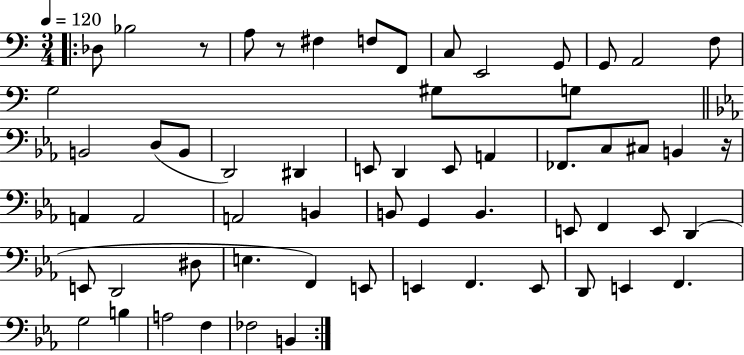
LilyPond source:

{
  \clef bass
  \numericTimeSignature
  \time 3/4
  \key c \major
  \tempo 4 = 120
  \repeat volta 2 { \bar ".|:" des8 bes2 r8 | a8 r8 fis4 f8 f,8 | c8 e,2 g,8 | g,8 a,2 f8 | \break g2 gis8 g8 | \bar "||" \break \key ees \major b,2 d8( b,8 | d,2) dis,4 | e,8 d,4 e,8 a,4 | fes,8. c8 cis8 b,4 r16 | \break a,4 a,2 | a,2 b,4 | b,8 g,4 b,4. | e,8 f,4 e,8 d,4( | \break e,8 d,2 dis8 | e4. f,4) e,8 | e,4 f,4. e,8 | d,8 e,4 f,4. | \break g2 b4 | a2 f4 | fes2 b,4 | }
}